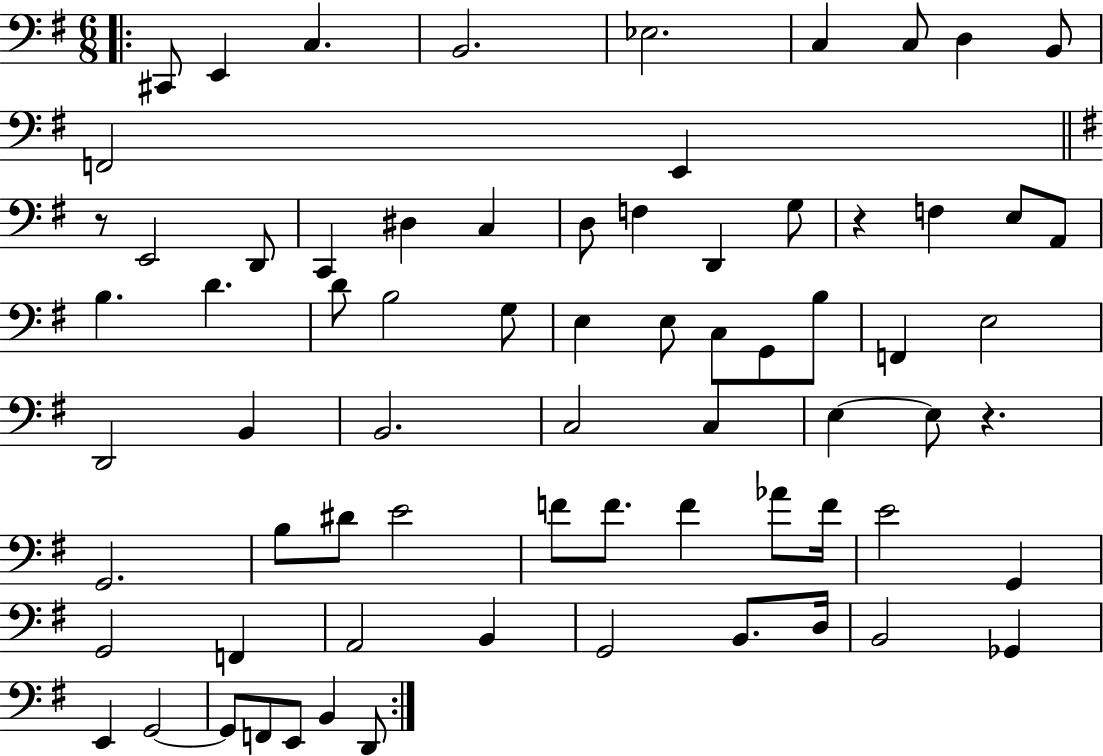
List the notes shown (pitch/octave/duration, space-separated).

C#2/e E2/q C3/q. B2/h. Eb3/h. C3/q C3/e D3/q B2/e F2/h E2/q R/e E2/h D2/e C2/q D#3/q C3/q D3/e F3/q D2/q G3/e R/q F3/q E3/e A2/e B3/q. D4/q. D4/e B3/h G3/e E3/q E3/e C3/e G2/e B3/e F2/q E3/h D2/h B2/q B2/h. C3/h C3/q E3/q E3/e R/q. G2/h. B3/e D#4/e E4/h F4/e F4/e. F4/q Ab4/e F4/s E4/h G2/q G2/h F2/q A2/h B2/q G2/h B2/e. D3/s B2/h Gb2/q E2/q G2/h G2/e F2/e E2/e B2/q D2/e